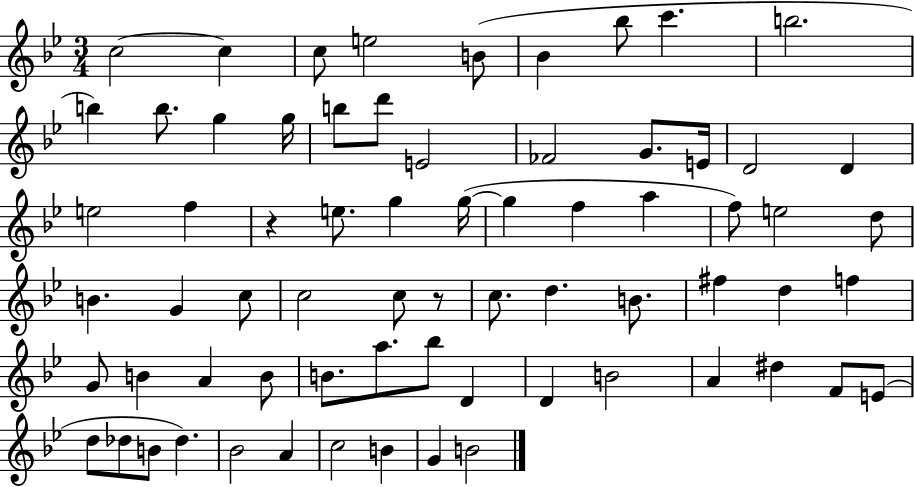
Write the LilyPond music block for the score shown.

{
  \clef treble
  \numericTimeSignature
  \time 3/4
  \key bes \major
  c''2~ c''4 | c''8 e''2 b'8( | bes'4 bes''8 c'''4. | b''2. | \break b''4) b''8. g''4 g''16 | b''8 d'''8 e'2 | fes'2 g'8. e'16 | d'2 d'4 | \break e''2 f''4 | r4 e''8. g''4 g''16~( | g''4 f''4 a''4 | f''8) e''2 d''8 | \break b'4. g'4 c''8 | c''2 c''8 r8 | c''8. d''4. b'8. | fis''4 d''4 f''4 | \break g'8 b'4 a'4 b'8 | b'8. a''8. bes''8 d'4 | d'4 b'2 | a'4 dis''4 f'8 e'8( | \break d''8 des''8 b'8 des''4.) | bes'2 a'4 | c''2 b'4 | g'4 b'2 | \break \bar "|."
}